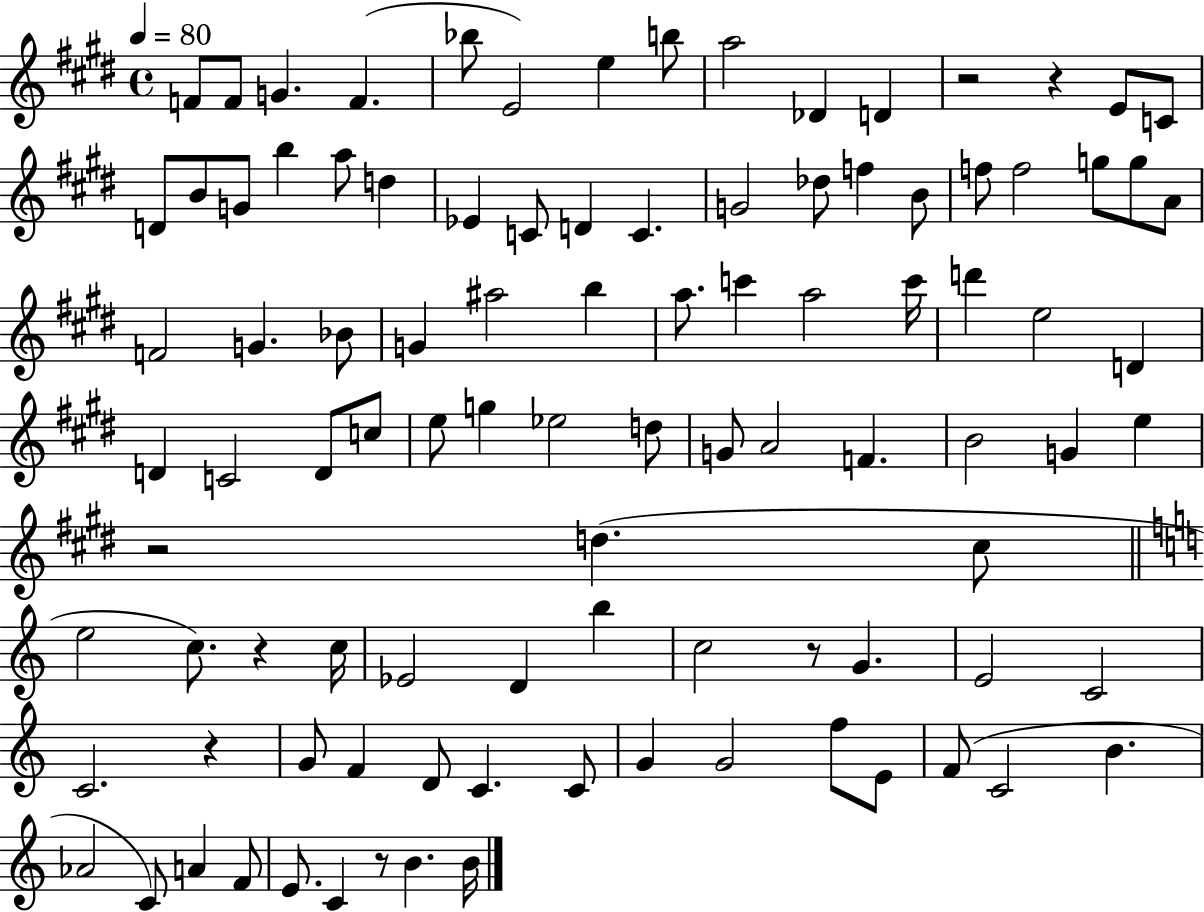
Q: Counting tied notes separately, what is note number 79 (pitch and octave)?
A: G4